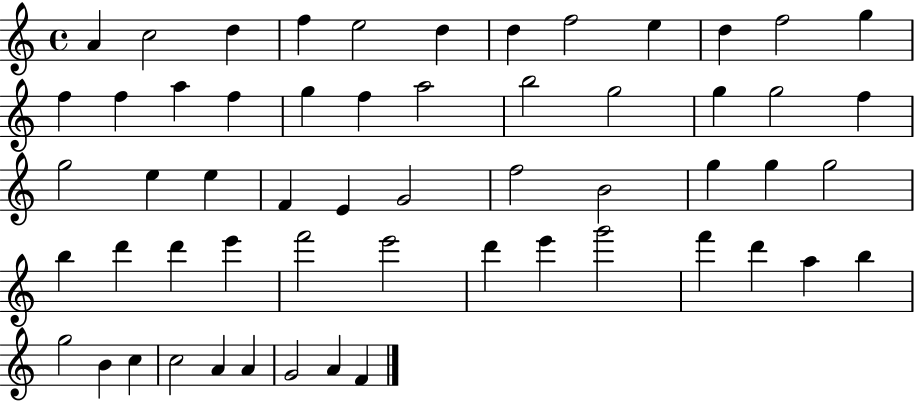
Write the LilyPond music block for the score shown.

{
  \clef treble
  \time 4/4
  \defaultTimeSignature
  \key c \major
  a'4 c''2 d''4 | f''4 e''2 d''4 | d''4 f''2 e''4 | d''4 f''2 g''4 | \break f''4 f''4 a''4 f''4 | g''4 f''4 a''2 | b''2 g''2 | g''4 g''2 f''4 | \break g''2 e''4 e''4 | f'4 e'4 g'2 | f''2 b'2 | g''4 g''4 g''2 | \break b''4 d'''4 d'''4 e'''4 | f'''2 e'''2 | d'''4 e'''4 g'''2 | f'''4 d'''4 a''4 b''4 | \break g''2 b'4 c''4 | c''2 a'4 a'4 | g'2 a'4 f'4 | \bar "|."
}